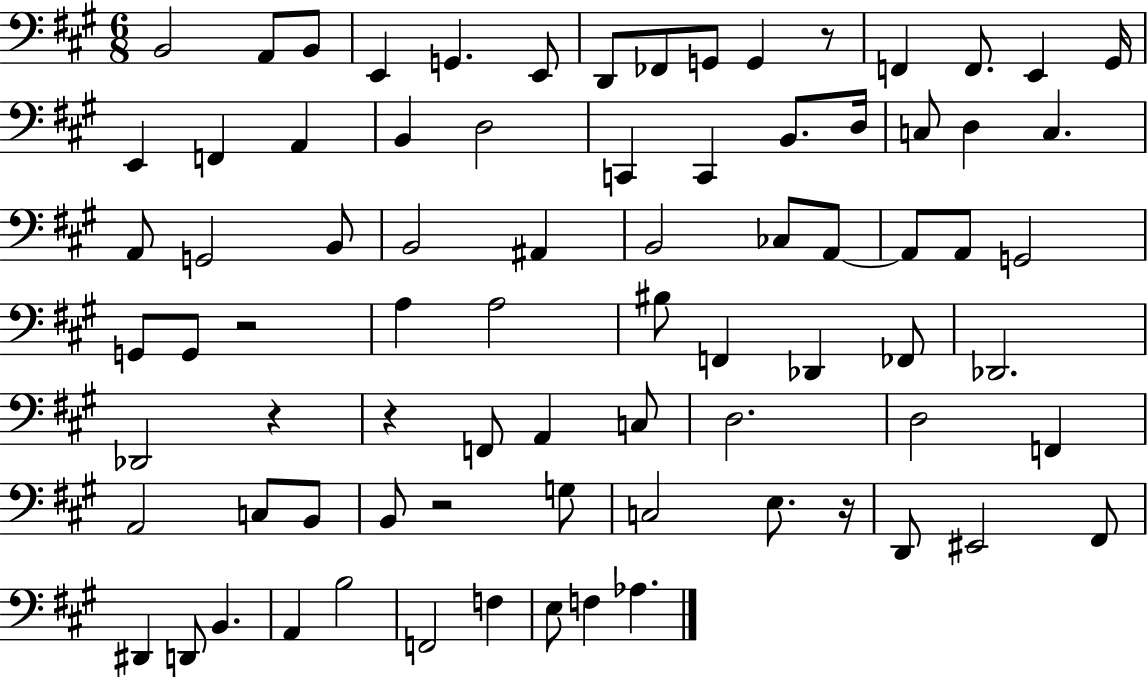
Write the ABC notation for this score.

X:1
T:
M:6/8
L:1/8
K:A clef=bass
B,,4 A,, B,, | E,,2 =G,,3 E,, | D,, _F,, =G,, =G,,2 z | =F,,2 =F,,3/2 E,,2 G,,/2 |
E,,2 =F,,2 A,,2 | B,,2 D,4 | =C,,2 =C,,2 B,,3/2 D,/2 | =C, D,2 =C,3 |
A,, =G,,4 B,, | B,,4 ^A,,2 | B,,4 _C, A,,- | A,, A,, =G,,4 |
=G,, =G,, z4 | A,2 A,4 | ^B, =F,,2 _D,,2 _F,, | _D,,6 |
_D,,4 z2 | z2 =F,, A,,2 =C, | D,6 | D,4 =F,,2 |
A,,4 =C, B,, | B,, z4 =G, | =C,4 E,3/2 z/2 | D,, ^E,,4 F,, |
^D,,2 =D,, B,,3 | A,,2 B,4 | =F,,4 =F,2 | E, =F,2 _A,3 |]